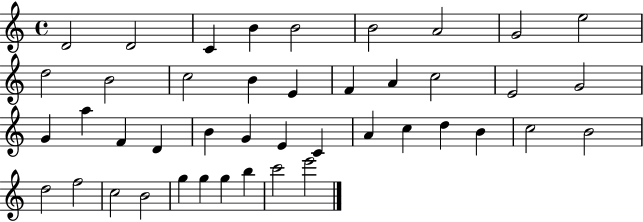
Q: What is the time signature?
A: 4/4